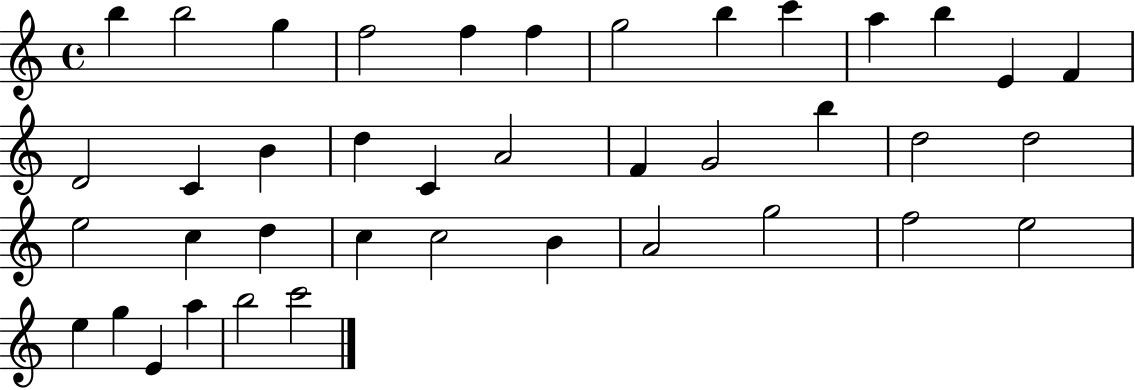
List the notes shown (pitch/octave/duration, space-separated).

B5/q B5/h G5/q F5/h F5/q F5/q G5/h B5/q C6/q A5/q B5/q E4/q F4/q D4/h C4/q B4/q D5/q C4/q A4/h F4/q G4/h B5/q D5/h D5/h E5/h C5/q D5/q C5/q C5/h B4/q A4/h G5/h F5/h E5/h E5/q G5/q E4/q A5/q B5/h C6/h